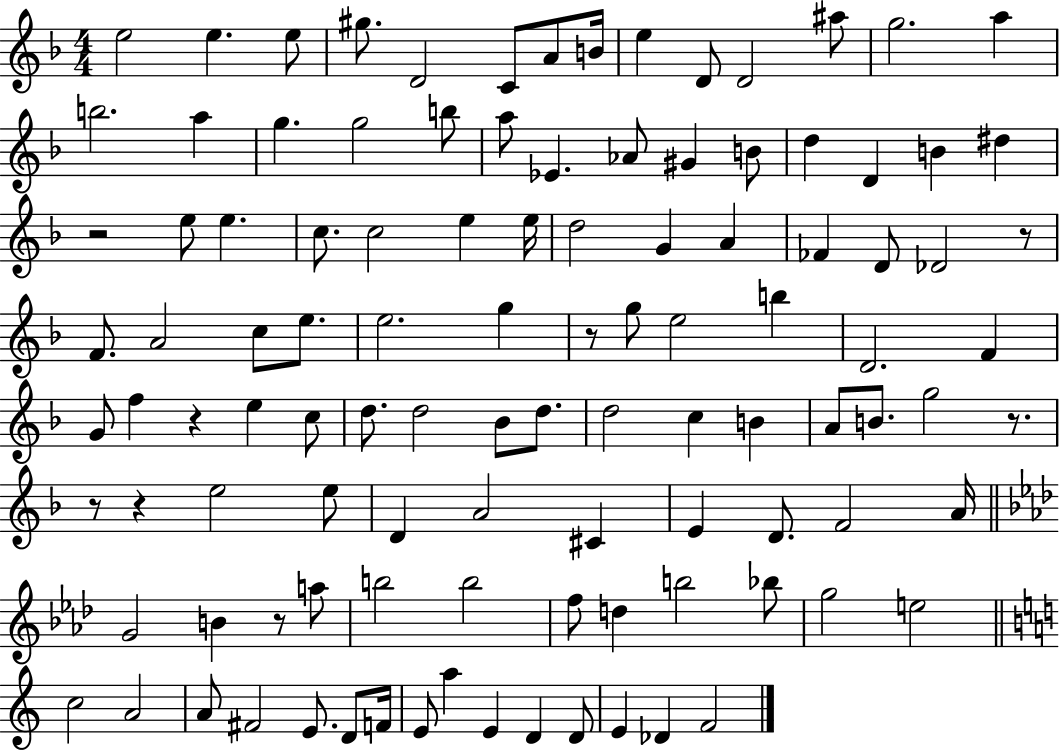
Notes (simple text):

E5/h E5/q. E5/e G#5/e. D4/h C4/e A4/e B4/s E5/q D4/e D4/h A#5/e G5/h. A5/q B5/h. A5/q G5/q. G5/h B5/e A5/e Eb4/q. Ab4/e G#4/q B4/e D5/q D4/q B4/q D#5/q R/h E5/e E5/q. C5/e. C5/h E5/q E5/s D5/h G4/q A4/q Fb4/q D4/e Db4/h R/e F4/e. A4/h C5/e E5/e. E5/h. G5/q R/e G5/e E5/h B5/q D4/h. F4/q G4/e F5/q R/q E5/q C5/e D5/e. D5/h Bb4/e D5/e. D5/h C5/q B4/q A4/e B4/e. G5/h R/e. R/e R/q E5/h E5/e D4/q A4/h C#4/q E4/q D4/e. F4/h A4/s G4/h B4/q R/e A5/e B5/h B5/h F5/e D5/q B5/h Bb5/e G5/h E5/h C5/h A4/h A4/e F#4/h E4/e. D4/e F4/s E4/e A5/q E4/q D4/q D4/e E4/q Db4/q F4/h